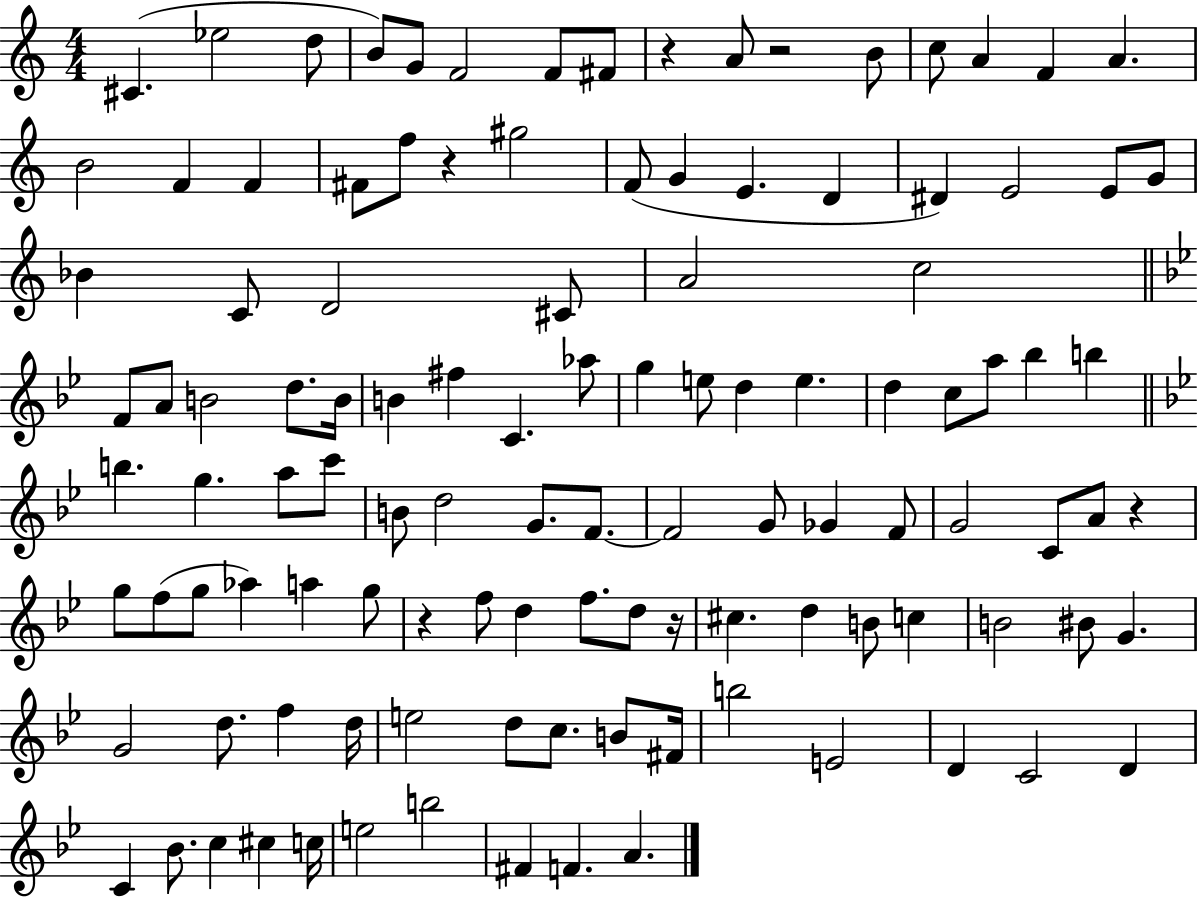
C#4/q. Eb5/h D5/e B4/e G4/e F4/h F4/e F#4/e R/q A4/e R/h B4/e C5/e A4/q F4/q A4/q. B4/h F4/q F4/q F#4/e F5/e R/q G#5/h F4/e G4/q E4/q. D4/q D#4/q E4/h E4/e G4/e Bb4/q C4/e D4/h C#4/e A4/h C5/h F4/e A4/e B4/h D5/e. B4/s B4/q F#5/q C4/q. Ab5/e G5/q E5/e D5/q E5/q. D5/q C5/e A5/e Bb5/q B5/q B5/q. G5/q. A5/e C6/e B4/e D5/h G4/e. F4/e. F4/h G4/e Gb4/q F4/e G4/h C4/e A4/e R/q G5/e F5/e G5/e Ab5/q A5/q G5/e R/q F5/e D5/q F5/e. D5/e R/s C#5/q. D5/q B4/e C5/q B4/h B#4/e G4/q. G4/h D5/e. F5/q D5/s E5/h D5/e C5/e. B4/e F#4/s B5/h E4/h D4/q C4/h D4/q C4/q Bb4/e. C5/q C#5/q C5/s E5/h B5/h F#4/q F4/q. A4/q.